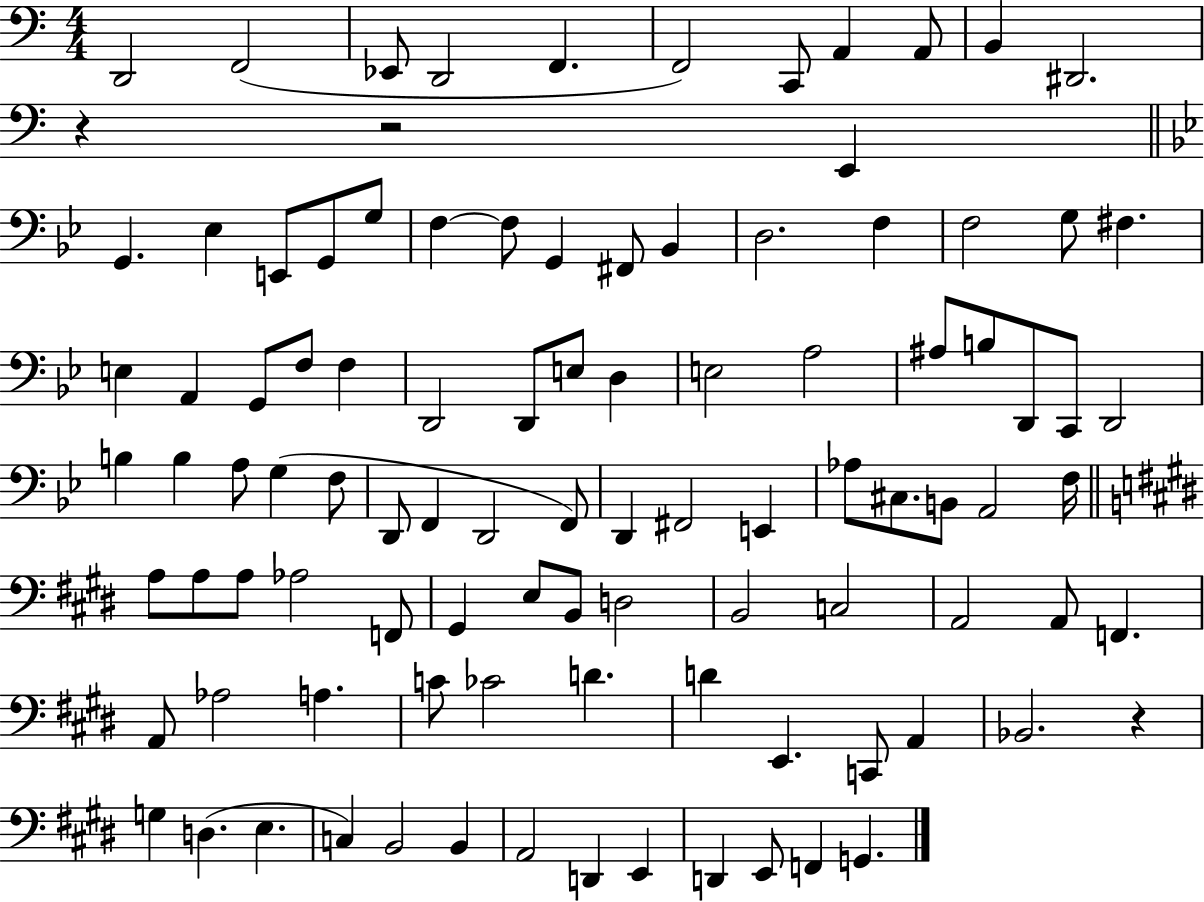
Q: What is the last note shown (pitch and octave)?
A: G2